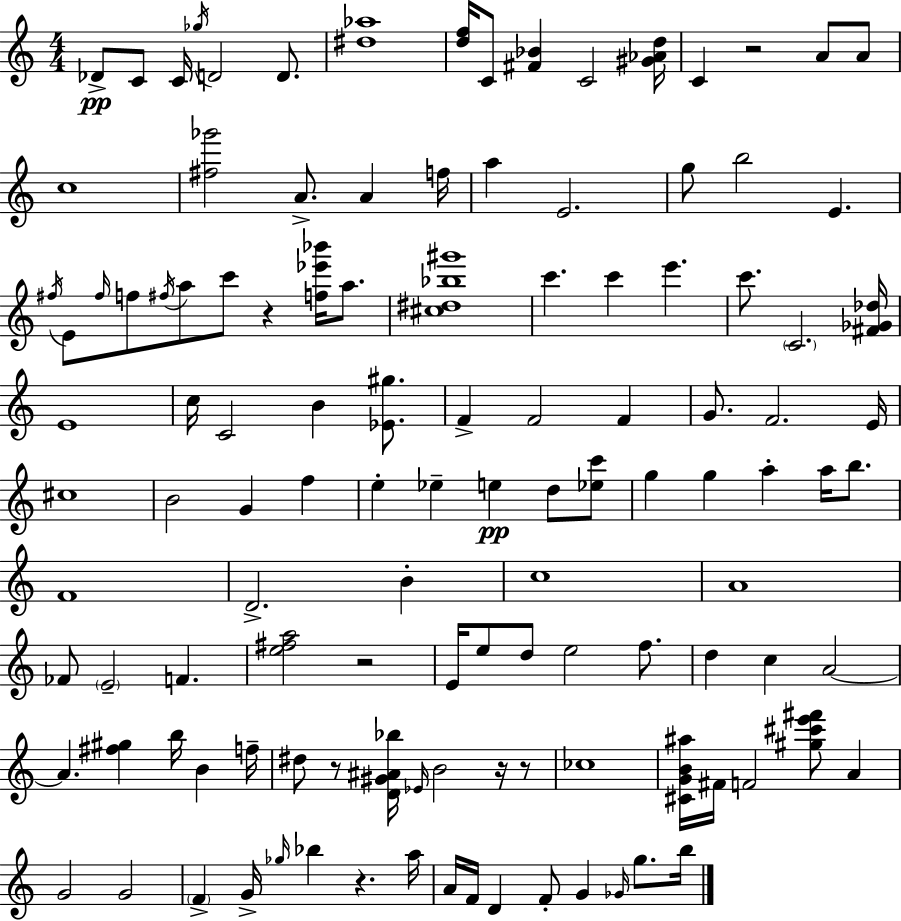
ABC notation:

X:1
T:
M:4/4
L:1/8
K:C
!pp!!accent!_D C C/2 {/_g/2} =D4 =D3/2 | [^d_a]8 | [df]/2 C [^F_B]2 C4 [^G_Ad]/2 | C2 z4 A A |
c8 | [^f_g']4 !accent!A3/2 A2 =f/2 | a2 E6 | g b4 E3 |
{/^f/2} E {^f/2} =f {/^f/2} a c' z2 [=f_e'_b']/2 a3/2 | [^c^d_b^g']8 | c'3 c'2 e'3 | c'3/2 C6 [^F_G_d]/2 |
E8 | c/2 C4 B2 [_E^g]3/2 | !accent!F2 F4 F2 | G3/2 F6 E/2 |
^c8 | B4 G2 f2 | .e2 !tenuto!_e2 !pp!=e2 d [_ec'] | g2 g2 .a2 a/2 b3/2 |
F8 | !accent!D6 .B2 | c8 | A8 |
_F !tenuto!E4 =F3 | [e^fa]4 z4 | E/2 e d e4 f3/2 | d2 c2 A4- |
A3 [^f^g]2 b/2 B2 !tenuto!=f/2 | ^d z [=D^G^A_b]/2 {_E/2} =B4 z/2 z | _c8 | [^CGB^a]/2 ^F/2 =F4 [^g^c'e'^f'] =A2 |
G4 G4 | !accent!F2 !accent!G/2 {_g/2} _b2 z3 a/2 | A/2 F/2 D2 .F G2 {_G/2} =g3/2 b/2 |]